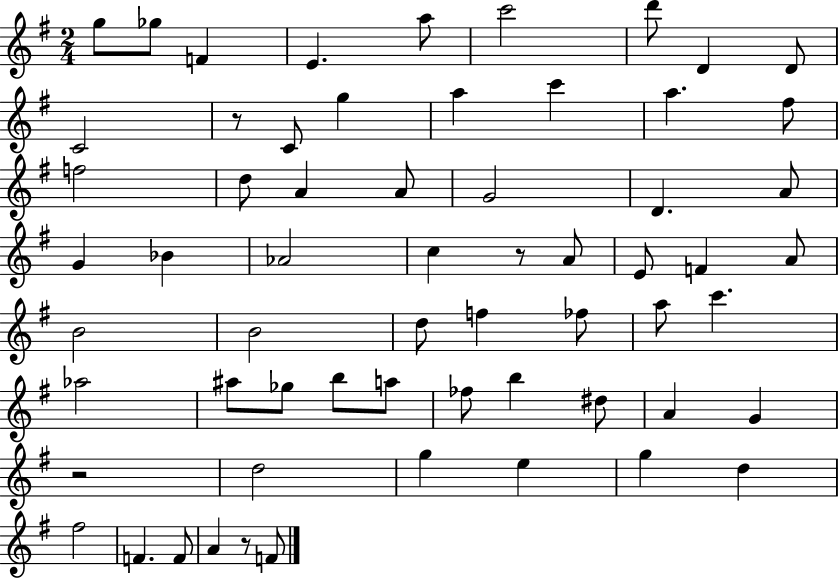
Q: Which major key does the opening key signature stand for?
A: G major